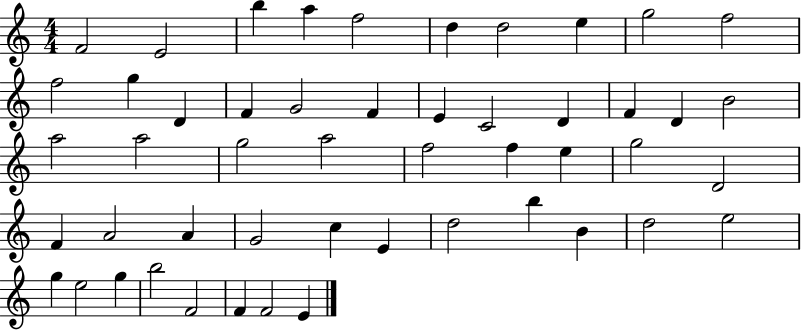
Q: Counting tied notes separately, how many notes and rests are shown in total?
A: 50